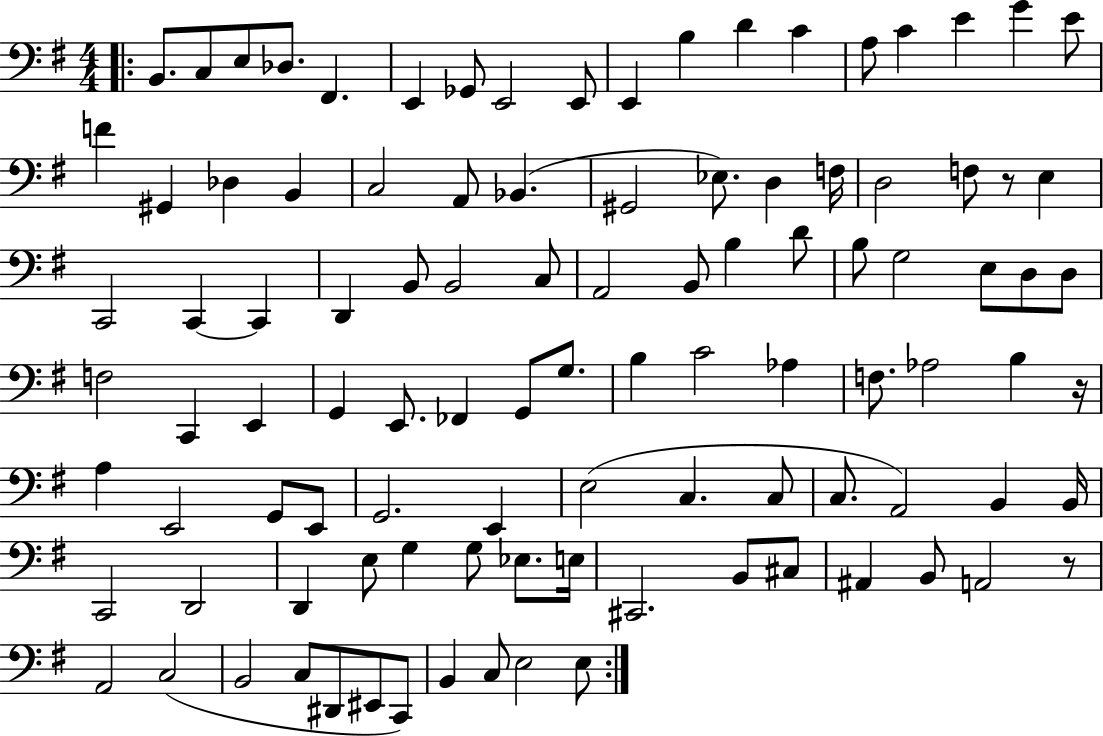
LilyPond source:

{
  \clef bass
  \numericTimeSignature
  \time 4/4
  \key g \major
  \repeat volta 2 { \bar ".|:" b,8. c8 e8 des8. fis,4. | e,4 ges,8 e,2 e,8 | e,4 b4 d'4 c'4 | a8 c'4 e'4 g'4 e'8 | \break f'4 gis,4 des4 b,4 | c2 a,8 bes,4.( | gis,2 ees8.) d4 f16 | d2 f8 r8 e4 | \break c,2 c,4~ c,4 | d,4 b,8 b,2 c8 | a,2 b,8 b4 d'8 | b8 g2 e8 d8 d8 | \break f2 c,4 e,4 | g,4 e,8. fes,4 g,8 g8. | b4 c'2 aes4 | f8. aes2 b4 r16 | \break a4 e,2 g,8 e,8 | g,2. e,4 | e2( c4. c8 | c8. a,2) b,4 b,16 | \break c,2 d,2 | d,4 e8 g4 g8 ees8. e16 | cis,2. b,8 cis8 | ais,4 b,8 a,2 r8 | \break a,2 c2( | b,2 c8 dis,8 eis,8 c,8) | b,4 c8 e2 e8 | }
}